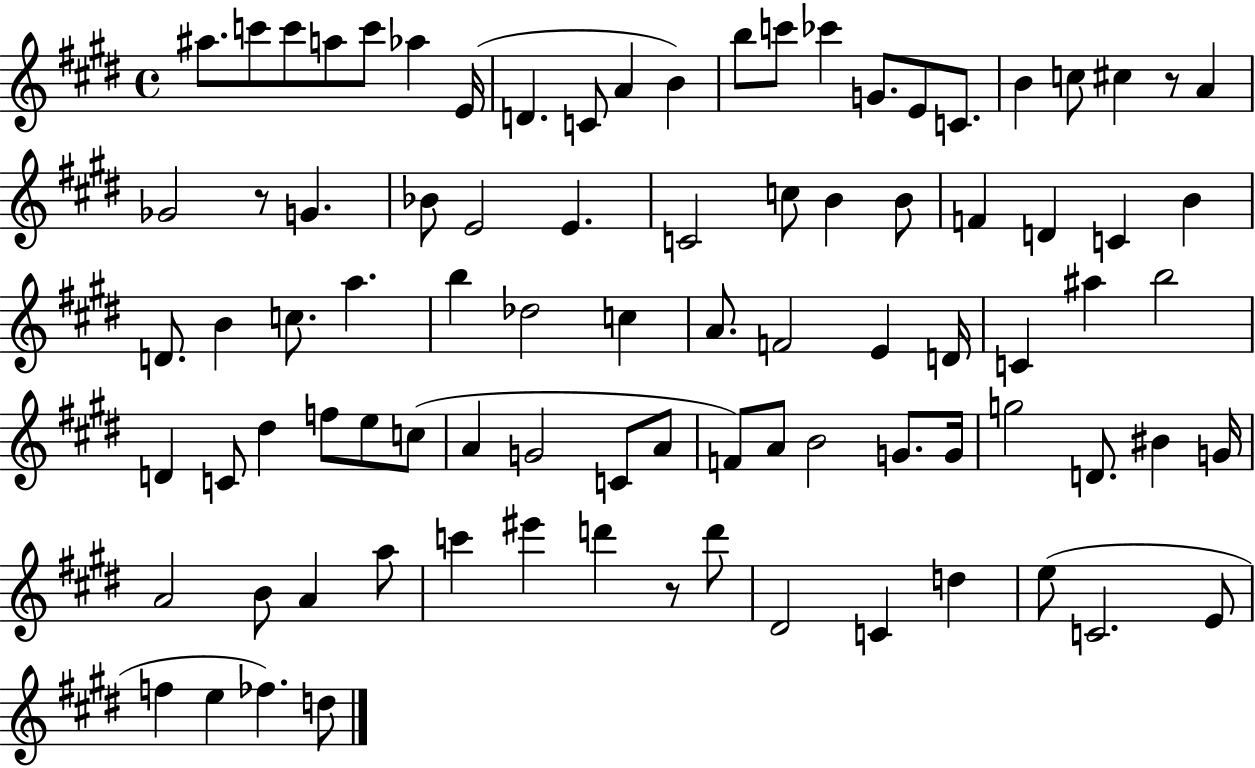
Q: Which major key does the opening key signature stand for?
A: E major